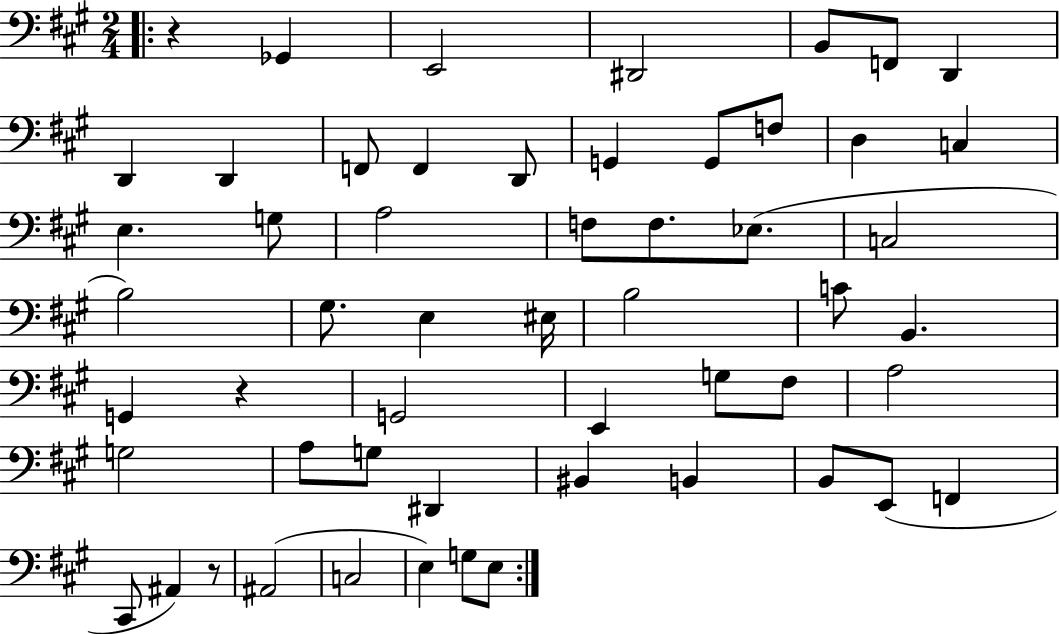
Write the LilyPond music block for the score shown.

{
  \clef bass
  \numericTimeSignature
  \time 2/4
  \key a \major
  \repeat volta 2 { \bar ".|:" r4 ges,4 | e,2 | dis,2 | b,8 f,8 d,4 | \break d,4 d,4 | f,8 f,4 d,8 | g,4 g,8 f8 | d4 c4 | \break e4. g8 | a2 | f8 f8. ees8.( | c2 | \break b2) | gis8. e4 eis16 | b2 | c'8 b,4. | \break g,4 r4 | g,2 | e,4 g8 fis8 | a2 | \break g2 | a8 g8 dis,4 | bis,4 b,4 | b,8 e,8( f,4 | \break cis,8 ais,4) r8 | ais,2( | c2 | e4) g8 e8 | \break }
}